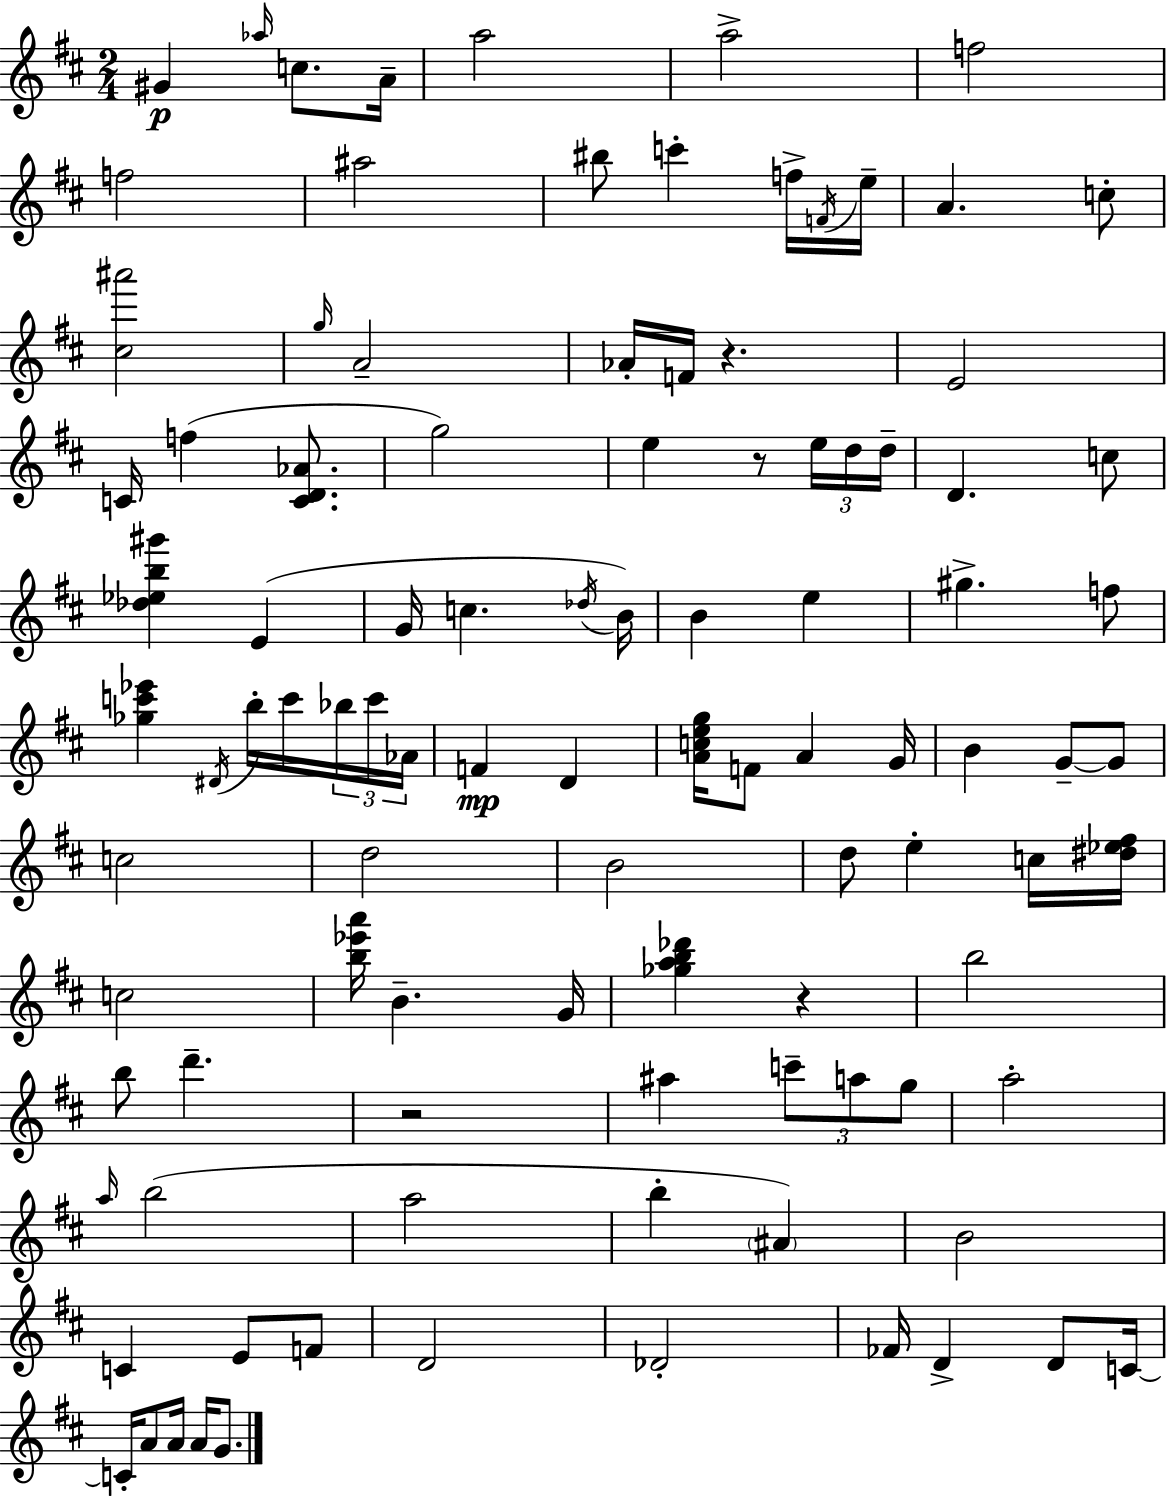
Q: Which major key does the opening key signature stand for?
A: D major